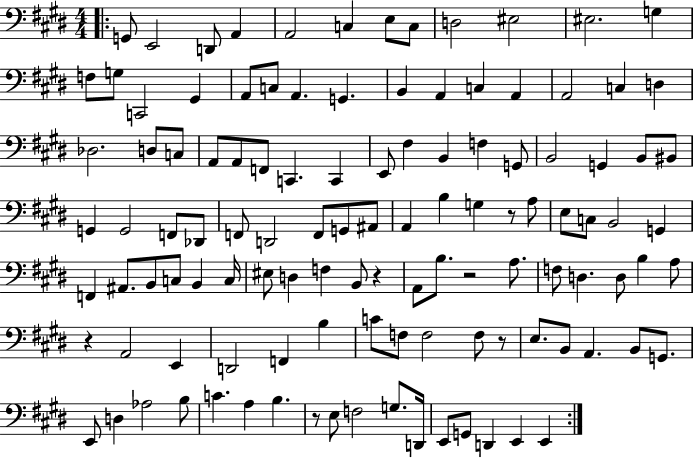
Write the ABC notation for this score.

X:1
T:
M:4/4
L:1/8
K:E clef=bass
|: =G,, E,,4 =D,, A,,2 | A,,4 =C,2 E, =C, | =D,4 ^E,4 | ^E,6 =G,2 |
=F, =G, =C,,4 ^G,,2 | A,, =C, A,,3 =G,,3 | B,,2 A,,2 =C,2 A,,2 | A,,4 =C,2 =D,2 |
_D,6 =D, =C, | A,, A,, =F,, =C,,3 =C,,2 | E,, F,2 B,,2 =F,2 =G,, | B,,4 =G,,2 B,, ^B,, |
=G,,2 =G,,4 =F,, _D,, | =F,, =D,,4 =F,, =G,, ^A,, | A,,2 B,2 =G,2 z A, | E, =C, B,,4 =G,,2 |
=F,,2 ^A,,3/2 B,, =C, B,,2 =C,/2 | ^E, =D,2 =F,2 B,, z2 | A,, B,3/2 z4 A,3/2 | =F, =D,3 =D, B,2 A, |
z2 A,,4 E,,2 | =D,,4 =F,,2 B,2 | =C =F, =F,4 =F, z | E,3/2 B,, A,,3 B,, =G,,3/2 |
E,, =D,2 _A,4 B, | =C3 A,2 B,3 | z E, =F,4 =G,3/2 =D,,/2 | E,, =G,, =D,,2 E,,2 E,,2 :|